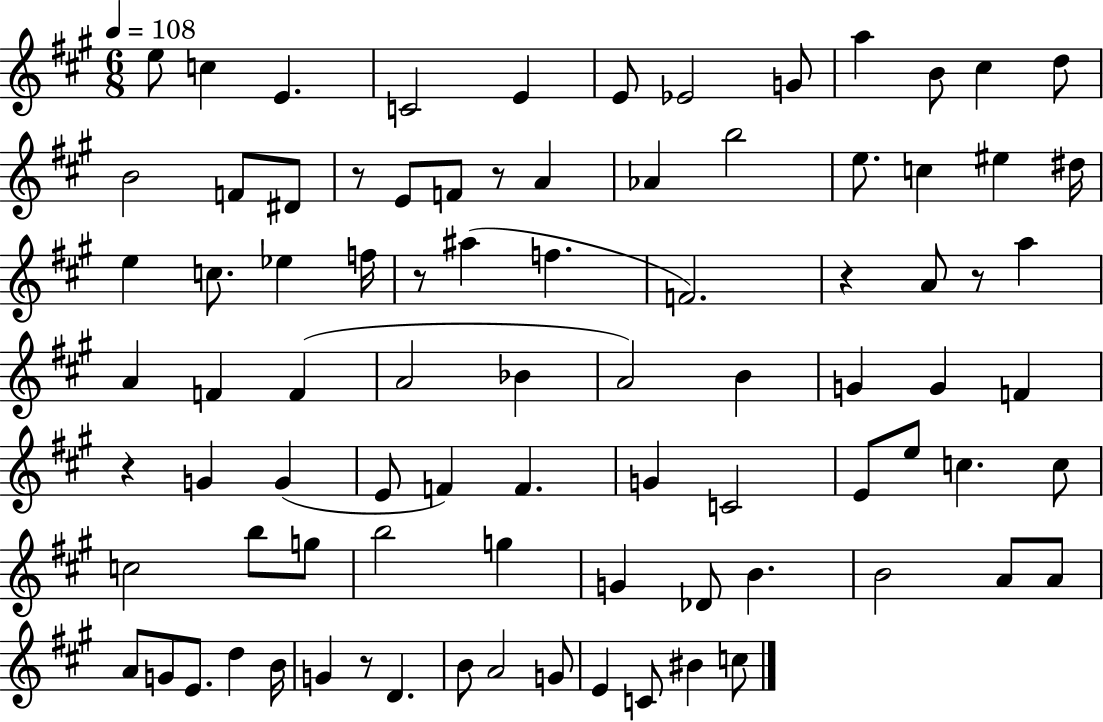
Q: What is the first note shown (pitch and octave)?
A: E5